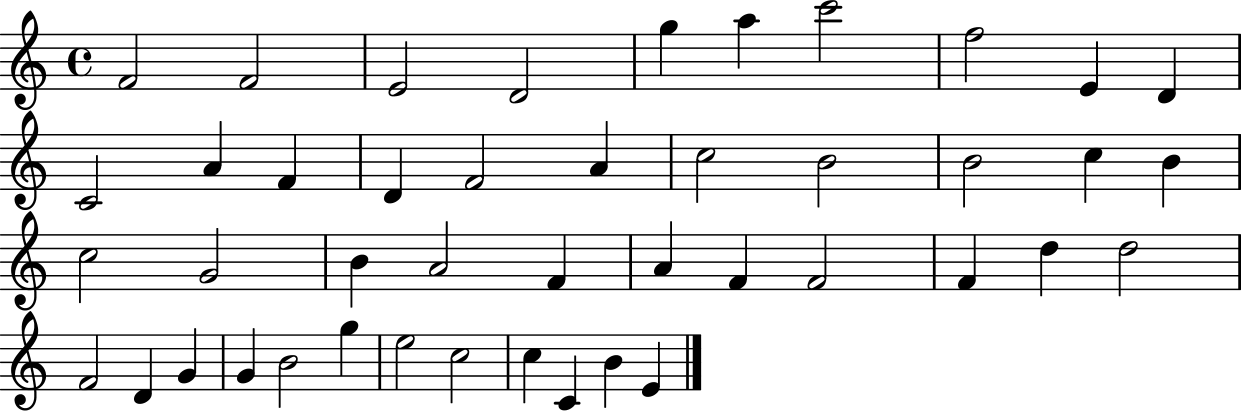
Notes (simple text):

F4/h F4/h E4/h D4/h G5/q A5/q C6/h F5/h E4/q D4/q C4/h A4/q F4/q D4/q F4/h A4/q C5/h B4/h B4/h C5/q B4/q C5/h G4/h B4/q A4/h F4/q A4/q F4/q F4/h F4/q D5/q D5/h F4/h D4/q G4/q G4/q B4/h G5/q E5/h C5/h C5/q C4/q B4/q E4/q